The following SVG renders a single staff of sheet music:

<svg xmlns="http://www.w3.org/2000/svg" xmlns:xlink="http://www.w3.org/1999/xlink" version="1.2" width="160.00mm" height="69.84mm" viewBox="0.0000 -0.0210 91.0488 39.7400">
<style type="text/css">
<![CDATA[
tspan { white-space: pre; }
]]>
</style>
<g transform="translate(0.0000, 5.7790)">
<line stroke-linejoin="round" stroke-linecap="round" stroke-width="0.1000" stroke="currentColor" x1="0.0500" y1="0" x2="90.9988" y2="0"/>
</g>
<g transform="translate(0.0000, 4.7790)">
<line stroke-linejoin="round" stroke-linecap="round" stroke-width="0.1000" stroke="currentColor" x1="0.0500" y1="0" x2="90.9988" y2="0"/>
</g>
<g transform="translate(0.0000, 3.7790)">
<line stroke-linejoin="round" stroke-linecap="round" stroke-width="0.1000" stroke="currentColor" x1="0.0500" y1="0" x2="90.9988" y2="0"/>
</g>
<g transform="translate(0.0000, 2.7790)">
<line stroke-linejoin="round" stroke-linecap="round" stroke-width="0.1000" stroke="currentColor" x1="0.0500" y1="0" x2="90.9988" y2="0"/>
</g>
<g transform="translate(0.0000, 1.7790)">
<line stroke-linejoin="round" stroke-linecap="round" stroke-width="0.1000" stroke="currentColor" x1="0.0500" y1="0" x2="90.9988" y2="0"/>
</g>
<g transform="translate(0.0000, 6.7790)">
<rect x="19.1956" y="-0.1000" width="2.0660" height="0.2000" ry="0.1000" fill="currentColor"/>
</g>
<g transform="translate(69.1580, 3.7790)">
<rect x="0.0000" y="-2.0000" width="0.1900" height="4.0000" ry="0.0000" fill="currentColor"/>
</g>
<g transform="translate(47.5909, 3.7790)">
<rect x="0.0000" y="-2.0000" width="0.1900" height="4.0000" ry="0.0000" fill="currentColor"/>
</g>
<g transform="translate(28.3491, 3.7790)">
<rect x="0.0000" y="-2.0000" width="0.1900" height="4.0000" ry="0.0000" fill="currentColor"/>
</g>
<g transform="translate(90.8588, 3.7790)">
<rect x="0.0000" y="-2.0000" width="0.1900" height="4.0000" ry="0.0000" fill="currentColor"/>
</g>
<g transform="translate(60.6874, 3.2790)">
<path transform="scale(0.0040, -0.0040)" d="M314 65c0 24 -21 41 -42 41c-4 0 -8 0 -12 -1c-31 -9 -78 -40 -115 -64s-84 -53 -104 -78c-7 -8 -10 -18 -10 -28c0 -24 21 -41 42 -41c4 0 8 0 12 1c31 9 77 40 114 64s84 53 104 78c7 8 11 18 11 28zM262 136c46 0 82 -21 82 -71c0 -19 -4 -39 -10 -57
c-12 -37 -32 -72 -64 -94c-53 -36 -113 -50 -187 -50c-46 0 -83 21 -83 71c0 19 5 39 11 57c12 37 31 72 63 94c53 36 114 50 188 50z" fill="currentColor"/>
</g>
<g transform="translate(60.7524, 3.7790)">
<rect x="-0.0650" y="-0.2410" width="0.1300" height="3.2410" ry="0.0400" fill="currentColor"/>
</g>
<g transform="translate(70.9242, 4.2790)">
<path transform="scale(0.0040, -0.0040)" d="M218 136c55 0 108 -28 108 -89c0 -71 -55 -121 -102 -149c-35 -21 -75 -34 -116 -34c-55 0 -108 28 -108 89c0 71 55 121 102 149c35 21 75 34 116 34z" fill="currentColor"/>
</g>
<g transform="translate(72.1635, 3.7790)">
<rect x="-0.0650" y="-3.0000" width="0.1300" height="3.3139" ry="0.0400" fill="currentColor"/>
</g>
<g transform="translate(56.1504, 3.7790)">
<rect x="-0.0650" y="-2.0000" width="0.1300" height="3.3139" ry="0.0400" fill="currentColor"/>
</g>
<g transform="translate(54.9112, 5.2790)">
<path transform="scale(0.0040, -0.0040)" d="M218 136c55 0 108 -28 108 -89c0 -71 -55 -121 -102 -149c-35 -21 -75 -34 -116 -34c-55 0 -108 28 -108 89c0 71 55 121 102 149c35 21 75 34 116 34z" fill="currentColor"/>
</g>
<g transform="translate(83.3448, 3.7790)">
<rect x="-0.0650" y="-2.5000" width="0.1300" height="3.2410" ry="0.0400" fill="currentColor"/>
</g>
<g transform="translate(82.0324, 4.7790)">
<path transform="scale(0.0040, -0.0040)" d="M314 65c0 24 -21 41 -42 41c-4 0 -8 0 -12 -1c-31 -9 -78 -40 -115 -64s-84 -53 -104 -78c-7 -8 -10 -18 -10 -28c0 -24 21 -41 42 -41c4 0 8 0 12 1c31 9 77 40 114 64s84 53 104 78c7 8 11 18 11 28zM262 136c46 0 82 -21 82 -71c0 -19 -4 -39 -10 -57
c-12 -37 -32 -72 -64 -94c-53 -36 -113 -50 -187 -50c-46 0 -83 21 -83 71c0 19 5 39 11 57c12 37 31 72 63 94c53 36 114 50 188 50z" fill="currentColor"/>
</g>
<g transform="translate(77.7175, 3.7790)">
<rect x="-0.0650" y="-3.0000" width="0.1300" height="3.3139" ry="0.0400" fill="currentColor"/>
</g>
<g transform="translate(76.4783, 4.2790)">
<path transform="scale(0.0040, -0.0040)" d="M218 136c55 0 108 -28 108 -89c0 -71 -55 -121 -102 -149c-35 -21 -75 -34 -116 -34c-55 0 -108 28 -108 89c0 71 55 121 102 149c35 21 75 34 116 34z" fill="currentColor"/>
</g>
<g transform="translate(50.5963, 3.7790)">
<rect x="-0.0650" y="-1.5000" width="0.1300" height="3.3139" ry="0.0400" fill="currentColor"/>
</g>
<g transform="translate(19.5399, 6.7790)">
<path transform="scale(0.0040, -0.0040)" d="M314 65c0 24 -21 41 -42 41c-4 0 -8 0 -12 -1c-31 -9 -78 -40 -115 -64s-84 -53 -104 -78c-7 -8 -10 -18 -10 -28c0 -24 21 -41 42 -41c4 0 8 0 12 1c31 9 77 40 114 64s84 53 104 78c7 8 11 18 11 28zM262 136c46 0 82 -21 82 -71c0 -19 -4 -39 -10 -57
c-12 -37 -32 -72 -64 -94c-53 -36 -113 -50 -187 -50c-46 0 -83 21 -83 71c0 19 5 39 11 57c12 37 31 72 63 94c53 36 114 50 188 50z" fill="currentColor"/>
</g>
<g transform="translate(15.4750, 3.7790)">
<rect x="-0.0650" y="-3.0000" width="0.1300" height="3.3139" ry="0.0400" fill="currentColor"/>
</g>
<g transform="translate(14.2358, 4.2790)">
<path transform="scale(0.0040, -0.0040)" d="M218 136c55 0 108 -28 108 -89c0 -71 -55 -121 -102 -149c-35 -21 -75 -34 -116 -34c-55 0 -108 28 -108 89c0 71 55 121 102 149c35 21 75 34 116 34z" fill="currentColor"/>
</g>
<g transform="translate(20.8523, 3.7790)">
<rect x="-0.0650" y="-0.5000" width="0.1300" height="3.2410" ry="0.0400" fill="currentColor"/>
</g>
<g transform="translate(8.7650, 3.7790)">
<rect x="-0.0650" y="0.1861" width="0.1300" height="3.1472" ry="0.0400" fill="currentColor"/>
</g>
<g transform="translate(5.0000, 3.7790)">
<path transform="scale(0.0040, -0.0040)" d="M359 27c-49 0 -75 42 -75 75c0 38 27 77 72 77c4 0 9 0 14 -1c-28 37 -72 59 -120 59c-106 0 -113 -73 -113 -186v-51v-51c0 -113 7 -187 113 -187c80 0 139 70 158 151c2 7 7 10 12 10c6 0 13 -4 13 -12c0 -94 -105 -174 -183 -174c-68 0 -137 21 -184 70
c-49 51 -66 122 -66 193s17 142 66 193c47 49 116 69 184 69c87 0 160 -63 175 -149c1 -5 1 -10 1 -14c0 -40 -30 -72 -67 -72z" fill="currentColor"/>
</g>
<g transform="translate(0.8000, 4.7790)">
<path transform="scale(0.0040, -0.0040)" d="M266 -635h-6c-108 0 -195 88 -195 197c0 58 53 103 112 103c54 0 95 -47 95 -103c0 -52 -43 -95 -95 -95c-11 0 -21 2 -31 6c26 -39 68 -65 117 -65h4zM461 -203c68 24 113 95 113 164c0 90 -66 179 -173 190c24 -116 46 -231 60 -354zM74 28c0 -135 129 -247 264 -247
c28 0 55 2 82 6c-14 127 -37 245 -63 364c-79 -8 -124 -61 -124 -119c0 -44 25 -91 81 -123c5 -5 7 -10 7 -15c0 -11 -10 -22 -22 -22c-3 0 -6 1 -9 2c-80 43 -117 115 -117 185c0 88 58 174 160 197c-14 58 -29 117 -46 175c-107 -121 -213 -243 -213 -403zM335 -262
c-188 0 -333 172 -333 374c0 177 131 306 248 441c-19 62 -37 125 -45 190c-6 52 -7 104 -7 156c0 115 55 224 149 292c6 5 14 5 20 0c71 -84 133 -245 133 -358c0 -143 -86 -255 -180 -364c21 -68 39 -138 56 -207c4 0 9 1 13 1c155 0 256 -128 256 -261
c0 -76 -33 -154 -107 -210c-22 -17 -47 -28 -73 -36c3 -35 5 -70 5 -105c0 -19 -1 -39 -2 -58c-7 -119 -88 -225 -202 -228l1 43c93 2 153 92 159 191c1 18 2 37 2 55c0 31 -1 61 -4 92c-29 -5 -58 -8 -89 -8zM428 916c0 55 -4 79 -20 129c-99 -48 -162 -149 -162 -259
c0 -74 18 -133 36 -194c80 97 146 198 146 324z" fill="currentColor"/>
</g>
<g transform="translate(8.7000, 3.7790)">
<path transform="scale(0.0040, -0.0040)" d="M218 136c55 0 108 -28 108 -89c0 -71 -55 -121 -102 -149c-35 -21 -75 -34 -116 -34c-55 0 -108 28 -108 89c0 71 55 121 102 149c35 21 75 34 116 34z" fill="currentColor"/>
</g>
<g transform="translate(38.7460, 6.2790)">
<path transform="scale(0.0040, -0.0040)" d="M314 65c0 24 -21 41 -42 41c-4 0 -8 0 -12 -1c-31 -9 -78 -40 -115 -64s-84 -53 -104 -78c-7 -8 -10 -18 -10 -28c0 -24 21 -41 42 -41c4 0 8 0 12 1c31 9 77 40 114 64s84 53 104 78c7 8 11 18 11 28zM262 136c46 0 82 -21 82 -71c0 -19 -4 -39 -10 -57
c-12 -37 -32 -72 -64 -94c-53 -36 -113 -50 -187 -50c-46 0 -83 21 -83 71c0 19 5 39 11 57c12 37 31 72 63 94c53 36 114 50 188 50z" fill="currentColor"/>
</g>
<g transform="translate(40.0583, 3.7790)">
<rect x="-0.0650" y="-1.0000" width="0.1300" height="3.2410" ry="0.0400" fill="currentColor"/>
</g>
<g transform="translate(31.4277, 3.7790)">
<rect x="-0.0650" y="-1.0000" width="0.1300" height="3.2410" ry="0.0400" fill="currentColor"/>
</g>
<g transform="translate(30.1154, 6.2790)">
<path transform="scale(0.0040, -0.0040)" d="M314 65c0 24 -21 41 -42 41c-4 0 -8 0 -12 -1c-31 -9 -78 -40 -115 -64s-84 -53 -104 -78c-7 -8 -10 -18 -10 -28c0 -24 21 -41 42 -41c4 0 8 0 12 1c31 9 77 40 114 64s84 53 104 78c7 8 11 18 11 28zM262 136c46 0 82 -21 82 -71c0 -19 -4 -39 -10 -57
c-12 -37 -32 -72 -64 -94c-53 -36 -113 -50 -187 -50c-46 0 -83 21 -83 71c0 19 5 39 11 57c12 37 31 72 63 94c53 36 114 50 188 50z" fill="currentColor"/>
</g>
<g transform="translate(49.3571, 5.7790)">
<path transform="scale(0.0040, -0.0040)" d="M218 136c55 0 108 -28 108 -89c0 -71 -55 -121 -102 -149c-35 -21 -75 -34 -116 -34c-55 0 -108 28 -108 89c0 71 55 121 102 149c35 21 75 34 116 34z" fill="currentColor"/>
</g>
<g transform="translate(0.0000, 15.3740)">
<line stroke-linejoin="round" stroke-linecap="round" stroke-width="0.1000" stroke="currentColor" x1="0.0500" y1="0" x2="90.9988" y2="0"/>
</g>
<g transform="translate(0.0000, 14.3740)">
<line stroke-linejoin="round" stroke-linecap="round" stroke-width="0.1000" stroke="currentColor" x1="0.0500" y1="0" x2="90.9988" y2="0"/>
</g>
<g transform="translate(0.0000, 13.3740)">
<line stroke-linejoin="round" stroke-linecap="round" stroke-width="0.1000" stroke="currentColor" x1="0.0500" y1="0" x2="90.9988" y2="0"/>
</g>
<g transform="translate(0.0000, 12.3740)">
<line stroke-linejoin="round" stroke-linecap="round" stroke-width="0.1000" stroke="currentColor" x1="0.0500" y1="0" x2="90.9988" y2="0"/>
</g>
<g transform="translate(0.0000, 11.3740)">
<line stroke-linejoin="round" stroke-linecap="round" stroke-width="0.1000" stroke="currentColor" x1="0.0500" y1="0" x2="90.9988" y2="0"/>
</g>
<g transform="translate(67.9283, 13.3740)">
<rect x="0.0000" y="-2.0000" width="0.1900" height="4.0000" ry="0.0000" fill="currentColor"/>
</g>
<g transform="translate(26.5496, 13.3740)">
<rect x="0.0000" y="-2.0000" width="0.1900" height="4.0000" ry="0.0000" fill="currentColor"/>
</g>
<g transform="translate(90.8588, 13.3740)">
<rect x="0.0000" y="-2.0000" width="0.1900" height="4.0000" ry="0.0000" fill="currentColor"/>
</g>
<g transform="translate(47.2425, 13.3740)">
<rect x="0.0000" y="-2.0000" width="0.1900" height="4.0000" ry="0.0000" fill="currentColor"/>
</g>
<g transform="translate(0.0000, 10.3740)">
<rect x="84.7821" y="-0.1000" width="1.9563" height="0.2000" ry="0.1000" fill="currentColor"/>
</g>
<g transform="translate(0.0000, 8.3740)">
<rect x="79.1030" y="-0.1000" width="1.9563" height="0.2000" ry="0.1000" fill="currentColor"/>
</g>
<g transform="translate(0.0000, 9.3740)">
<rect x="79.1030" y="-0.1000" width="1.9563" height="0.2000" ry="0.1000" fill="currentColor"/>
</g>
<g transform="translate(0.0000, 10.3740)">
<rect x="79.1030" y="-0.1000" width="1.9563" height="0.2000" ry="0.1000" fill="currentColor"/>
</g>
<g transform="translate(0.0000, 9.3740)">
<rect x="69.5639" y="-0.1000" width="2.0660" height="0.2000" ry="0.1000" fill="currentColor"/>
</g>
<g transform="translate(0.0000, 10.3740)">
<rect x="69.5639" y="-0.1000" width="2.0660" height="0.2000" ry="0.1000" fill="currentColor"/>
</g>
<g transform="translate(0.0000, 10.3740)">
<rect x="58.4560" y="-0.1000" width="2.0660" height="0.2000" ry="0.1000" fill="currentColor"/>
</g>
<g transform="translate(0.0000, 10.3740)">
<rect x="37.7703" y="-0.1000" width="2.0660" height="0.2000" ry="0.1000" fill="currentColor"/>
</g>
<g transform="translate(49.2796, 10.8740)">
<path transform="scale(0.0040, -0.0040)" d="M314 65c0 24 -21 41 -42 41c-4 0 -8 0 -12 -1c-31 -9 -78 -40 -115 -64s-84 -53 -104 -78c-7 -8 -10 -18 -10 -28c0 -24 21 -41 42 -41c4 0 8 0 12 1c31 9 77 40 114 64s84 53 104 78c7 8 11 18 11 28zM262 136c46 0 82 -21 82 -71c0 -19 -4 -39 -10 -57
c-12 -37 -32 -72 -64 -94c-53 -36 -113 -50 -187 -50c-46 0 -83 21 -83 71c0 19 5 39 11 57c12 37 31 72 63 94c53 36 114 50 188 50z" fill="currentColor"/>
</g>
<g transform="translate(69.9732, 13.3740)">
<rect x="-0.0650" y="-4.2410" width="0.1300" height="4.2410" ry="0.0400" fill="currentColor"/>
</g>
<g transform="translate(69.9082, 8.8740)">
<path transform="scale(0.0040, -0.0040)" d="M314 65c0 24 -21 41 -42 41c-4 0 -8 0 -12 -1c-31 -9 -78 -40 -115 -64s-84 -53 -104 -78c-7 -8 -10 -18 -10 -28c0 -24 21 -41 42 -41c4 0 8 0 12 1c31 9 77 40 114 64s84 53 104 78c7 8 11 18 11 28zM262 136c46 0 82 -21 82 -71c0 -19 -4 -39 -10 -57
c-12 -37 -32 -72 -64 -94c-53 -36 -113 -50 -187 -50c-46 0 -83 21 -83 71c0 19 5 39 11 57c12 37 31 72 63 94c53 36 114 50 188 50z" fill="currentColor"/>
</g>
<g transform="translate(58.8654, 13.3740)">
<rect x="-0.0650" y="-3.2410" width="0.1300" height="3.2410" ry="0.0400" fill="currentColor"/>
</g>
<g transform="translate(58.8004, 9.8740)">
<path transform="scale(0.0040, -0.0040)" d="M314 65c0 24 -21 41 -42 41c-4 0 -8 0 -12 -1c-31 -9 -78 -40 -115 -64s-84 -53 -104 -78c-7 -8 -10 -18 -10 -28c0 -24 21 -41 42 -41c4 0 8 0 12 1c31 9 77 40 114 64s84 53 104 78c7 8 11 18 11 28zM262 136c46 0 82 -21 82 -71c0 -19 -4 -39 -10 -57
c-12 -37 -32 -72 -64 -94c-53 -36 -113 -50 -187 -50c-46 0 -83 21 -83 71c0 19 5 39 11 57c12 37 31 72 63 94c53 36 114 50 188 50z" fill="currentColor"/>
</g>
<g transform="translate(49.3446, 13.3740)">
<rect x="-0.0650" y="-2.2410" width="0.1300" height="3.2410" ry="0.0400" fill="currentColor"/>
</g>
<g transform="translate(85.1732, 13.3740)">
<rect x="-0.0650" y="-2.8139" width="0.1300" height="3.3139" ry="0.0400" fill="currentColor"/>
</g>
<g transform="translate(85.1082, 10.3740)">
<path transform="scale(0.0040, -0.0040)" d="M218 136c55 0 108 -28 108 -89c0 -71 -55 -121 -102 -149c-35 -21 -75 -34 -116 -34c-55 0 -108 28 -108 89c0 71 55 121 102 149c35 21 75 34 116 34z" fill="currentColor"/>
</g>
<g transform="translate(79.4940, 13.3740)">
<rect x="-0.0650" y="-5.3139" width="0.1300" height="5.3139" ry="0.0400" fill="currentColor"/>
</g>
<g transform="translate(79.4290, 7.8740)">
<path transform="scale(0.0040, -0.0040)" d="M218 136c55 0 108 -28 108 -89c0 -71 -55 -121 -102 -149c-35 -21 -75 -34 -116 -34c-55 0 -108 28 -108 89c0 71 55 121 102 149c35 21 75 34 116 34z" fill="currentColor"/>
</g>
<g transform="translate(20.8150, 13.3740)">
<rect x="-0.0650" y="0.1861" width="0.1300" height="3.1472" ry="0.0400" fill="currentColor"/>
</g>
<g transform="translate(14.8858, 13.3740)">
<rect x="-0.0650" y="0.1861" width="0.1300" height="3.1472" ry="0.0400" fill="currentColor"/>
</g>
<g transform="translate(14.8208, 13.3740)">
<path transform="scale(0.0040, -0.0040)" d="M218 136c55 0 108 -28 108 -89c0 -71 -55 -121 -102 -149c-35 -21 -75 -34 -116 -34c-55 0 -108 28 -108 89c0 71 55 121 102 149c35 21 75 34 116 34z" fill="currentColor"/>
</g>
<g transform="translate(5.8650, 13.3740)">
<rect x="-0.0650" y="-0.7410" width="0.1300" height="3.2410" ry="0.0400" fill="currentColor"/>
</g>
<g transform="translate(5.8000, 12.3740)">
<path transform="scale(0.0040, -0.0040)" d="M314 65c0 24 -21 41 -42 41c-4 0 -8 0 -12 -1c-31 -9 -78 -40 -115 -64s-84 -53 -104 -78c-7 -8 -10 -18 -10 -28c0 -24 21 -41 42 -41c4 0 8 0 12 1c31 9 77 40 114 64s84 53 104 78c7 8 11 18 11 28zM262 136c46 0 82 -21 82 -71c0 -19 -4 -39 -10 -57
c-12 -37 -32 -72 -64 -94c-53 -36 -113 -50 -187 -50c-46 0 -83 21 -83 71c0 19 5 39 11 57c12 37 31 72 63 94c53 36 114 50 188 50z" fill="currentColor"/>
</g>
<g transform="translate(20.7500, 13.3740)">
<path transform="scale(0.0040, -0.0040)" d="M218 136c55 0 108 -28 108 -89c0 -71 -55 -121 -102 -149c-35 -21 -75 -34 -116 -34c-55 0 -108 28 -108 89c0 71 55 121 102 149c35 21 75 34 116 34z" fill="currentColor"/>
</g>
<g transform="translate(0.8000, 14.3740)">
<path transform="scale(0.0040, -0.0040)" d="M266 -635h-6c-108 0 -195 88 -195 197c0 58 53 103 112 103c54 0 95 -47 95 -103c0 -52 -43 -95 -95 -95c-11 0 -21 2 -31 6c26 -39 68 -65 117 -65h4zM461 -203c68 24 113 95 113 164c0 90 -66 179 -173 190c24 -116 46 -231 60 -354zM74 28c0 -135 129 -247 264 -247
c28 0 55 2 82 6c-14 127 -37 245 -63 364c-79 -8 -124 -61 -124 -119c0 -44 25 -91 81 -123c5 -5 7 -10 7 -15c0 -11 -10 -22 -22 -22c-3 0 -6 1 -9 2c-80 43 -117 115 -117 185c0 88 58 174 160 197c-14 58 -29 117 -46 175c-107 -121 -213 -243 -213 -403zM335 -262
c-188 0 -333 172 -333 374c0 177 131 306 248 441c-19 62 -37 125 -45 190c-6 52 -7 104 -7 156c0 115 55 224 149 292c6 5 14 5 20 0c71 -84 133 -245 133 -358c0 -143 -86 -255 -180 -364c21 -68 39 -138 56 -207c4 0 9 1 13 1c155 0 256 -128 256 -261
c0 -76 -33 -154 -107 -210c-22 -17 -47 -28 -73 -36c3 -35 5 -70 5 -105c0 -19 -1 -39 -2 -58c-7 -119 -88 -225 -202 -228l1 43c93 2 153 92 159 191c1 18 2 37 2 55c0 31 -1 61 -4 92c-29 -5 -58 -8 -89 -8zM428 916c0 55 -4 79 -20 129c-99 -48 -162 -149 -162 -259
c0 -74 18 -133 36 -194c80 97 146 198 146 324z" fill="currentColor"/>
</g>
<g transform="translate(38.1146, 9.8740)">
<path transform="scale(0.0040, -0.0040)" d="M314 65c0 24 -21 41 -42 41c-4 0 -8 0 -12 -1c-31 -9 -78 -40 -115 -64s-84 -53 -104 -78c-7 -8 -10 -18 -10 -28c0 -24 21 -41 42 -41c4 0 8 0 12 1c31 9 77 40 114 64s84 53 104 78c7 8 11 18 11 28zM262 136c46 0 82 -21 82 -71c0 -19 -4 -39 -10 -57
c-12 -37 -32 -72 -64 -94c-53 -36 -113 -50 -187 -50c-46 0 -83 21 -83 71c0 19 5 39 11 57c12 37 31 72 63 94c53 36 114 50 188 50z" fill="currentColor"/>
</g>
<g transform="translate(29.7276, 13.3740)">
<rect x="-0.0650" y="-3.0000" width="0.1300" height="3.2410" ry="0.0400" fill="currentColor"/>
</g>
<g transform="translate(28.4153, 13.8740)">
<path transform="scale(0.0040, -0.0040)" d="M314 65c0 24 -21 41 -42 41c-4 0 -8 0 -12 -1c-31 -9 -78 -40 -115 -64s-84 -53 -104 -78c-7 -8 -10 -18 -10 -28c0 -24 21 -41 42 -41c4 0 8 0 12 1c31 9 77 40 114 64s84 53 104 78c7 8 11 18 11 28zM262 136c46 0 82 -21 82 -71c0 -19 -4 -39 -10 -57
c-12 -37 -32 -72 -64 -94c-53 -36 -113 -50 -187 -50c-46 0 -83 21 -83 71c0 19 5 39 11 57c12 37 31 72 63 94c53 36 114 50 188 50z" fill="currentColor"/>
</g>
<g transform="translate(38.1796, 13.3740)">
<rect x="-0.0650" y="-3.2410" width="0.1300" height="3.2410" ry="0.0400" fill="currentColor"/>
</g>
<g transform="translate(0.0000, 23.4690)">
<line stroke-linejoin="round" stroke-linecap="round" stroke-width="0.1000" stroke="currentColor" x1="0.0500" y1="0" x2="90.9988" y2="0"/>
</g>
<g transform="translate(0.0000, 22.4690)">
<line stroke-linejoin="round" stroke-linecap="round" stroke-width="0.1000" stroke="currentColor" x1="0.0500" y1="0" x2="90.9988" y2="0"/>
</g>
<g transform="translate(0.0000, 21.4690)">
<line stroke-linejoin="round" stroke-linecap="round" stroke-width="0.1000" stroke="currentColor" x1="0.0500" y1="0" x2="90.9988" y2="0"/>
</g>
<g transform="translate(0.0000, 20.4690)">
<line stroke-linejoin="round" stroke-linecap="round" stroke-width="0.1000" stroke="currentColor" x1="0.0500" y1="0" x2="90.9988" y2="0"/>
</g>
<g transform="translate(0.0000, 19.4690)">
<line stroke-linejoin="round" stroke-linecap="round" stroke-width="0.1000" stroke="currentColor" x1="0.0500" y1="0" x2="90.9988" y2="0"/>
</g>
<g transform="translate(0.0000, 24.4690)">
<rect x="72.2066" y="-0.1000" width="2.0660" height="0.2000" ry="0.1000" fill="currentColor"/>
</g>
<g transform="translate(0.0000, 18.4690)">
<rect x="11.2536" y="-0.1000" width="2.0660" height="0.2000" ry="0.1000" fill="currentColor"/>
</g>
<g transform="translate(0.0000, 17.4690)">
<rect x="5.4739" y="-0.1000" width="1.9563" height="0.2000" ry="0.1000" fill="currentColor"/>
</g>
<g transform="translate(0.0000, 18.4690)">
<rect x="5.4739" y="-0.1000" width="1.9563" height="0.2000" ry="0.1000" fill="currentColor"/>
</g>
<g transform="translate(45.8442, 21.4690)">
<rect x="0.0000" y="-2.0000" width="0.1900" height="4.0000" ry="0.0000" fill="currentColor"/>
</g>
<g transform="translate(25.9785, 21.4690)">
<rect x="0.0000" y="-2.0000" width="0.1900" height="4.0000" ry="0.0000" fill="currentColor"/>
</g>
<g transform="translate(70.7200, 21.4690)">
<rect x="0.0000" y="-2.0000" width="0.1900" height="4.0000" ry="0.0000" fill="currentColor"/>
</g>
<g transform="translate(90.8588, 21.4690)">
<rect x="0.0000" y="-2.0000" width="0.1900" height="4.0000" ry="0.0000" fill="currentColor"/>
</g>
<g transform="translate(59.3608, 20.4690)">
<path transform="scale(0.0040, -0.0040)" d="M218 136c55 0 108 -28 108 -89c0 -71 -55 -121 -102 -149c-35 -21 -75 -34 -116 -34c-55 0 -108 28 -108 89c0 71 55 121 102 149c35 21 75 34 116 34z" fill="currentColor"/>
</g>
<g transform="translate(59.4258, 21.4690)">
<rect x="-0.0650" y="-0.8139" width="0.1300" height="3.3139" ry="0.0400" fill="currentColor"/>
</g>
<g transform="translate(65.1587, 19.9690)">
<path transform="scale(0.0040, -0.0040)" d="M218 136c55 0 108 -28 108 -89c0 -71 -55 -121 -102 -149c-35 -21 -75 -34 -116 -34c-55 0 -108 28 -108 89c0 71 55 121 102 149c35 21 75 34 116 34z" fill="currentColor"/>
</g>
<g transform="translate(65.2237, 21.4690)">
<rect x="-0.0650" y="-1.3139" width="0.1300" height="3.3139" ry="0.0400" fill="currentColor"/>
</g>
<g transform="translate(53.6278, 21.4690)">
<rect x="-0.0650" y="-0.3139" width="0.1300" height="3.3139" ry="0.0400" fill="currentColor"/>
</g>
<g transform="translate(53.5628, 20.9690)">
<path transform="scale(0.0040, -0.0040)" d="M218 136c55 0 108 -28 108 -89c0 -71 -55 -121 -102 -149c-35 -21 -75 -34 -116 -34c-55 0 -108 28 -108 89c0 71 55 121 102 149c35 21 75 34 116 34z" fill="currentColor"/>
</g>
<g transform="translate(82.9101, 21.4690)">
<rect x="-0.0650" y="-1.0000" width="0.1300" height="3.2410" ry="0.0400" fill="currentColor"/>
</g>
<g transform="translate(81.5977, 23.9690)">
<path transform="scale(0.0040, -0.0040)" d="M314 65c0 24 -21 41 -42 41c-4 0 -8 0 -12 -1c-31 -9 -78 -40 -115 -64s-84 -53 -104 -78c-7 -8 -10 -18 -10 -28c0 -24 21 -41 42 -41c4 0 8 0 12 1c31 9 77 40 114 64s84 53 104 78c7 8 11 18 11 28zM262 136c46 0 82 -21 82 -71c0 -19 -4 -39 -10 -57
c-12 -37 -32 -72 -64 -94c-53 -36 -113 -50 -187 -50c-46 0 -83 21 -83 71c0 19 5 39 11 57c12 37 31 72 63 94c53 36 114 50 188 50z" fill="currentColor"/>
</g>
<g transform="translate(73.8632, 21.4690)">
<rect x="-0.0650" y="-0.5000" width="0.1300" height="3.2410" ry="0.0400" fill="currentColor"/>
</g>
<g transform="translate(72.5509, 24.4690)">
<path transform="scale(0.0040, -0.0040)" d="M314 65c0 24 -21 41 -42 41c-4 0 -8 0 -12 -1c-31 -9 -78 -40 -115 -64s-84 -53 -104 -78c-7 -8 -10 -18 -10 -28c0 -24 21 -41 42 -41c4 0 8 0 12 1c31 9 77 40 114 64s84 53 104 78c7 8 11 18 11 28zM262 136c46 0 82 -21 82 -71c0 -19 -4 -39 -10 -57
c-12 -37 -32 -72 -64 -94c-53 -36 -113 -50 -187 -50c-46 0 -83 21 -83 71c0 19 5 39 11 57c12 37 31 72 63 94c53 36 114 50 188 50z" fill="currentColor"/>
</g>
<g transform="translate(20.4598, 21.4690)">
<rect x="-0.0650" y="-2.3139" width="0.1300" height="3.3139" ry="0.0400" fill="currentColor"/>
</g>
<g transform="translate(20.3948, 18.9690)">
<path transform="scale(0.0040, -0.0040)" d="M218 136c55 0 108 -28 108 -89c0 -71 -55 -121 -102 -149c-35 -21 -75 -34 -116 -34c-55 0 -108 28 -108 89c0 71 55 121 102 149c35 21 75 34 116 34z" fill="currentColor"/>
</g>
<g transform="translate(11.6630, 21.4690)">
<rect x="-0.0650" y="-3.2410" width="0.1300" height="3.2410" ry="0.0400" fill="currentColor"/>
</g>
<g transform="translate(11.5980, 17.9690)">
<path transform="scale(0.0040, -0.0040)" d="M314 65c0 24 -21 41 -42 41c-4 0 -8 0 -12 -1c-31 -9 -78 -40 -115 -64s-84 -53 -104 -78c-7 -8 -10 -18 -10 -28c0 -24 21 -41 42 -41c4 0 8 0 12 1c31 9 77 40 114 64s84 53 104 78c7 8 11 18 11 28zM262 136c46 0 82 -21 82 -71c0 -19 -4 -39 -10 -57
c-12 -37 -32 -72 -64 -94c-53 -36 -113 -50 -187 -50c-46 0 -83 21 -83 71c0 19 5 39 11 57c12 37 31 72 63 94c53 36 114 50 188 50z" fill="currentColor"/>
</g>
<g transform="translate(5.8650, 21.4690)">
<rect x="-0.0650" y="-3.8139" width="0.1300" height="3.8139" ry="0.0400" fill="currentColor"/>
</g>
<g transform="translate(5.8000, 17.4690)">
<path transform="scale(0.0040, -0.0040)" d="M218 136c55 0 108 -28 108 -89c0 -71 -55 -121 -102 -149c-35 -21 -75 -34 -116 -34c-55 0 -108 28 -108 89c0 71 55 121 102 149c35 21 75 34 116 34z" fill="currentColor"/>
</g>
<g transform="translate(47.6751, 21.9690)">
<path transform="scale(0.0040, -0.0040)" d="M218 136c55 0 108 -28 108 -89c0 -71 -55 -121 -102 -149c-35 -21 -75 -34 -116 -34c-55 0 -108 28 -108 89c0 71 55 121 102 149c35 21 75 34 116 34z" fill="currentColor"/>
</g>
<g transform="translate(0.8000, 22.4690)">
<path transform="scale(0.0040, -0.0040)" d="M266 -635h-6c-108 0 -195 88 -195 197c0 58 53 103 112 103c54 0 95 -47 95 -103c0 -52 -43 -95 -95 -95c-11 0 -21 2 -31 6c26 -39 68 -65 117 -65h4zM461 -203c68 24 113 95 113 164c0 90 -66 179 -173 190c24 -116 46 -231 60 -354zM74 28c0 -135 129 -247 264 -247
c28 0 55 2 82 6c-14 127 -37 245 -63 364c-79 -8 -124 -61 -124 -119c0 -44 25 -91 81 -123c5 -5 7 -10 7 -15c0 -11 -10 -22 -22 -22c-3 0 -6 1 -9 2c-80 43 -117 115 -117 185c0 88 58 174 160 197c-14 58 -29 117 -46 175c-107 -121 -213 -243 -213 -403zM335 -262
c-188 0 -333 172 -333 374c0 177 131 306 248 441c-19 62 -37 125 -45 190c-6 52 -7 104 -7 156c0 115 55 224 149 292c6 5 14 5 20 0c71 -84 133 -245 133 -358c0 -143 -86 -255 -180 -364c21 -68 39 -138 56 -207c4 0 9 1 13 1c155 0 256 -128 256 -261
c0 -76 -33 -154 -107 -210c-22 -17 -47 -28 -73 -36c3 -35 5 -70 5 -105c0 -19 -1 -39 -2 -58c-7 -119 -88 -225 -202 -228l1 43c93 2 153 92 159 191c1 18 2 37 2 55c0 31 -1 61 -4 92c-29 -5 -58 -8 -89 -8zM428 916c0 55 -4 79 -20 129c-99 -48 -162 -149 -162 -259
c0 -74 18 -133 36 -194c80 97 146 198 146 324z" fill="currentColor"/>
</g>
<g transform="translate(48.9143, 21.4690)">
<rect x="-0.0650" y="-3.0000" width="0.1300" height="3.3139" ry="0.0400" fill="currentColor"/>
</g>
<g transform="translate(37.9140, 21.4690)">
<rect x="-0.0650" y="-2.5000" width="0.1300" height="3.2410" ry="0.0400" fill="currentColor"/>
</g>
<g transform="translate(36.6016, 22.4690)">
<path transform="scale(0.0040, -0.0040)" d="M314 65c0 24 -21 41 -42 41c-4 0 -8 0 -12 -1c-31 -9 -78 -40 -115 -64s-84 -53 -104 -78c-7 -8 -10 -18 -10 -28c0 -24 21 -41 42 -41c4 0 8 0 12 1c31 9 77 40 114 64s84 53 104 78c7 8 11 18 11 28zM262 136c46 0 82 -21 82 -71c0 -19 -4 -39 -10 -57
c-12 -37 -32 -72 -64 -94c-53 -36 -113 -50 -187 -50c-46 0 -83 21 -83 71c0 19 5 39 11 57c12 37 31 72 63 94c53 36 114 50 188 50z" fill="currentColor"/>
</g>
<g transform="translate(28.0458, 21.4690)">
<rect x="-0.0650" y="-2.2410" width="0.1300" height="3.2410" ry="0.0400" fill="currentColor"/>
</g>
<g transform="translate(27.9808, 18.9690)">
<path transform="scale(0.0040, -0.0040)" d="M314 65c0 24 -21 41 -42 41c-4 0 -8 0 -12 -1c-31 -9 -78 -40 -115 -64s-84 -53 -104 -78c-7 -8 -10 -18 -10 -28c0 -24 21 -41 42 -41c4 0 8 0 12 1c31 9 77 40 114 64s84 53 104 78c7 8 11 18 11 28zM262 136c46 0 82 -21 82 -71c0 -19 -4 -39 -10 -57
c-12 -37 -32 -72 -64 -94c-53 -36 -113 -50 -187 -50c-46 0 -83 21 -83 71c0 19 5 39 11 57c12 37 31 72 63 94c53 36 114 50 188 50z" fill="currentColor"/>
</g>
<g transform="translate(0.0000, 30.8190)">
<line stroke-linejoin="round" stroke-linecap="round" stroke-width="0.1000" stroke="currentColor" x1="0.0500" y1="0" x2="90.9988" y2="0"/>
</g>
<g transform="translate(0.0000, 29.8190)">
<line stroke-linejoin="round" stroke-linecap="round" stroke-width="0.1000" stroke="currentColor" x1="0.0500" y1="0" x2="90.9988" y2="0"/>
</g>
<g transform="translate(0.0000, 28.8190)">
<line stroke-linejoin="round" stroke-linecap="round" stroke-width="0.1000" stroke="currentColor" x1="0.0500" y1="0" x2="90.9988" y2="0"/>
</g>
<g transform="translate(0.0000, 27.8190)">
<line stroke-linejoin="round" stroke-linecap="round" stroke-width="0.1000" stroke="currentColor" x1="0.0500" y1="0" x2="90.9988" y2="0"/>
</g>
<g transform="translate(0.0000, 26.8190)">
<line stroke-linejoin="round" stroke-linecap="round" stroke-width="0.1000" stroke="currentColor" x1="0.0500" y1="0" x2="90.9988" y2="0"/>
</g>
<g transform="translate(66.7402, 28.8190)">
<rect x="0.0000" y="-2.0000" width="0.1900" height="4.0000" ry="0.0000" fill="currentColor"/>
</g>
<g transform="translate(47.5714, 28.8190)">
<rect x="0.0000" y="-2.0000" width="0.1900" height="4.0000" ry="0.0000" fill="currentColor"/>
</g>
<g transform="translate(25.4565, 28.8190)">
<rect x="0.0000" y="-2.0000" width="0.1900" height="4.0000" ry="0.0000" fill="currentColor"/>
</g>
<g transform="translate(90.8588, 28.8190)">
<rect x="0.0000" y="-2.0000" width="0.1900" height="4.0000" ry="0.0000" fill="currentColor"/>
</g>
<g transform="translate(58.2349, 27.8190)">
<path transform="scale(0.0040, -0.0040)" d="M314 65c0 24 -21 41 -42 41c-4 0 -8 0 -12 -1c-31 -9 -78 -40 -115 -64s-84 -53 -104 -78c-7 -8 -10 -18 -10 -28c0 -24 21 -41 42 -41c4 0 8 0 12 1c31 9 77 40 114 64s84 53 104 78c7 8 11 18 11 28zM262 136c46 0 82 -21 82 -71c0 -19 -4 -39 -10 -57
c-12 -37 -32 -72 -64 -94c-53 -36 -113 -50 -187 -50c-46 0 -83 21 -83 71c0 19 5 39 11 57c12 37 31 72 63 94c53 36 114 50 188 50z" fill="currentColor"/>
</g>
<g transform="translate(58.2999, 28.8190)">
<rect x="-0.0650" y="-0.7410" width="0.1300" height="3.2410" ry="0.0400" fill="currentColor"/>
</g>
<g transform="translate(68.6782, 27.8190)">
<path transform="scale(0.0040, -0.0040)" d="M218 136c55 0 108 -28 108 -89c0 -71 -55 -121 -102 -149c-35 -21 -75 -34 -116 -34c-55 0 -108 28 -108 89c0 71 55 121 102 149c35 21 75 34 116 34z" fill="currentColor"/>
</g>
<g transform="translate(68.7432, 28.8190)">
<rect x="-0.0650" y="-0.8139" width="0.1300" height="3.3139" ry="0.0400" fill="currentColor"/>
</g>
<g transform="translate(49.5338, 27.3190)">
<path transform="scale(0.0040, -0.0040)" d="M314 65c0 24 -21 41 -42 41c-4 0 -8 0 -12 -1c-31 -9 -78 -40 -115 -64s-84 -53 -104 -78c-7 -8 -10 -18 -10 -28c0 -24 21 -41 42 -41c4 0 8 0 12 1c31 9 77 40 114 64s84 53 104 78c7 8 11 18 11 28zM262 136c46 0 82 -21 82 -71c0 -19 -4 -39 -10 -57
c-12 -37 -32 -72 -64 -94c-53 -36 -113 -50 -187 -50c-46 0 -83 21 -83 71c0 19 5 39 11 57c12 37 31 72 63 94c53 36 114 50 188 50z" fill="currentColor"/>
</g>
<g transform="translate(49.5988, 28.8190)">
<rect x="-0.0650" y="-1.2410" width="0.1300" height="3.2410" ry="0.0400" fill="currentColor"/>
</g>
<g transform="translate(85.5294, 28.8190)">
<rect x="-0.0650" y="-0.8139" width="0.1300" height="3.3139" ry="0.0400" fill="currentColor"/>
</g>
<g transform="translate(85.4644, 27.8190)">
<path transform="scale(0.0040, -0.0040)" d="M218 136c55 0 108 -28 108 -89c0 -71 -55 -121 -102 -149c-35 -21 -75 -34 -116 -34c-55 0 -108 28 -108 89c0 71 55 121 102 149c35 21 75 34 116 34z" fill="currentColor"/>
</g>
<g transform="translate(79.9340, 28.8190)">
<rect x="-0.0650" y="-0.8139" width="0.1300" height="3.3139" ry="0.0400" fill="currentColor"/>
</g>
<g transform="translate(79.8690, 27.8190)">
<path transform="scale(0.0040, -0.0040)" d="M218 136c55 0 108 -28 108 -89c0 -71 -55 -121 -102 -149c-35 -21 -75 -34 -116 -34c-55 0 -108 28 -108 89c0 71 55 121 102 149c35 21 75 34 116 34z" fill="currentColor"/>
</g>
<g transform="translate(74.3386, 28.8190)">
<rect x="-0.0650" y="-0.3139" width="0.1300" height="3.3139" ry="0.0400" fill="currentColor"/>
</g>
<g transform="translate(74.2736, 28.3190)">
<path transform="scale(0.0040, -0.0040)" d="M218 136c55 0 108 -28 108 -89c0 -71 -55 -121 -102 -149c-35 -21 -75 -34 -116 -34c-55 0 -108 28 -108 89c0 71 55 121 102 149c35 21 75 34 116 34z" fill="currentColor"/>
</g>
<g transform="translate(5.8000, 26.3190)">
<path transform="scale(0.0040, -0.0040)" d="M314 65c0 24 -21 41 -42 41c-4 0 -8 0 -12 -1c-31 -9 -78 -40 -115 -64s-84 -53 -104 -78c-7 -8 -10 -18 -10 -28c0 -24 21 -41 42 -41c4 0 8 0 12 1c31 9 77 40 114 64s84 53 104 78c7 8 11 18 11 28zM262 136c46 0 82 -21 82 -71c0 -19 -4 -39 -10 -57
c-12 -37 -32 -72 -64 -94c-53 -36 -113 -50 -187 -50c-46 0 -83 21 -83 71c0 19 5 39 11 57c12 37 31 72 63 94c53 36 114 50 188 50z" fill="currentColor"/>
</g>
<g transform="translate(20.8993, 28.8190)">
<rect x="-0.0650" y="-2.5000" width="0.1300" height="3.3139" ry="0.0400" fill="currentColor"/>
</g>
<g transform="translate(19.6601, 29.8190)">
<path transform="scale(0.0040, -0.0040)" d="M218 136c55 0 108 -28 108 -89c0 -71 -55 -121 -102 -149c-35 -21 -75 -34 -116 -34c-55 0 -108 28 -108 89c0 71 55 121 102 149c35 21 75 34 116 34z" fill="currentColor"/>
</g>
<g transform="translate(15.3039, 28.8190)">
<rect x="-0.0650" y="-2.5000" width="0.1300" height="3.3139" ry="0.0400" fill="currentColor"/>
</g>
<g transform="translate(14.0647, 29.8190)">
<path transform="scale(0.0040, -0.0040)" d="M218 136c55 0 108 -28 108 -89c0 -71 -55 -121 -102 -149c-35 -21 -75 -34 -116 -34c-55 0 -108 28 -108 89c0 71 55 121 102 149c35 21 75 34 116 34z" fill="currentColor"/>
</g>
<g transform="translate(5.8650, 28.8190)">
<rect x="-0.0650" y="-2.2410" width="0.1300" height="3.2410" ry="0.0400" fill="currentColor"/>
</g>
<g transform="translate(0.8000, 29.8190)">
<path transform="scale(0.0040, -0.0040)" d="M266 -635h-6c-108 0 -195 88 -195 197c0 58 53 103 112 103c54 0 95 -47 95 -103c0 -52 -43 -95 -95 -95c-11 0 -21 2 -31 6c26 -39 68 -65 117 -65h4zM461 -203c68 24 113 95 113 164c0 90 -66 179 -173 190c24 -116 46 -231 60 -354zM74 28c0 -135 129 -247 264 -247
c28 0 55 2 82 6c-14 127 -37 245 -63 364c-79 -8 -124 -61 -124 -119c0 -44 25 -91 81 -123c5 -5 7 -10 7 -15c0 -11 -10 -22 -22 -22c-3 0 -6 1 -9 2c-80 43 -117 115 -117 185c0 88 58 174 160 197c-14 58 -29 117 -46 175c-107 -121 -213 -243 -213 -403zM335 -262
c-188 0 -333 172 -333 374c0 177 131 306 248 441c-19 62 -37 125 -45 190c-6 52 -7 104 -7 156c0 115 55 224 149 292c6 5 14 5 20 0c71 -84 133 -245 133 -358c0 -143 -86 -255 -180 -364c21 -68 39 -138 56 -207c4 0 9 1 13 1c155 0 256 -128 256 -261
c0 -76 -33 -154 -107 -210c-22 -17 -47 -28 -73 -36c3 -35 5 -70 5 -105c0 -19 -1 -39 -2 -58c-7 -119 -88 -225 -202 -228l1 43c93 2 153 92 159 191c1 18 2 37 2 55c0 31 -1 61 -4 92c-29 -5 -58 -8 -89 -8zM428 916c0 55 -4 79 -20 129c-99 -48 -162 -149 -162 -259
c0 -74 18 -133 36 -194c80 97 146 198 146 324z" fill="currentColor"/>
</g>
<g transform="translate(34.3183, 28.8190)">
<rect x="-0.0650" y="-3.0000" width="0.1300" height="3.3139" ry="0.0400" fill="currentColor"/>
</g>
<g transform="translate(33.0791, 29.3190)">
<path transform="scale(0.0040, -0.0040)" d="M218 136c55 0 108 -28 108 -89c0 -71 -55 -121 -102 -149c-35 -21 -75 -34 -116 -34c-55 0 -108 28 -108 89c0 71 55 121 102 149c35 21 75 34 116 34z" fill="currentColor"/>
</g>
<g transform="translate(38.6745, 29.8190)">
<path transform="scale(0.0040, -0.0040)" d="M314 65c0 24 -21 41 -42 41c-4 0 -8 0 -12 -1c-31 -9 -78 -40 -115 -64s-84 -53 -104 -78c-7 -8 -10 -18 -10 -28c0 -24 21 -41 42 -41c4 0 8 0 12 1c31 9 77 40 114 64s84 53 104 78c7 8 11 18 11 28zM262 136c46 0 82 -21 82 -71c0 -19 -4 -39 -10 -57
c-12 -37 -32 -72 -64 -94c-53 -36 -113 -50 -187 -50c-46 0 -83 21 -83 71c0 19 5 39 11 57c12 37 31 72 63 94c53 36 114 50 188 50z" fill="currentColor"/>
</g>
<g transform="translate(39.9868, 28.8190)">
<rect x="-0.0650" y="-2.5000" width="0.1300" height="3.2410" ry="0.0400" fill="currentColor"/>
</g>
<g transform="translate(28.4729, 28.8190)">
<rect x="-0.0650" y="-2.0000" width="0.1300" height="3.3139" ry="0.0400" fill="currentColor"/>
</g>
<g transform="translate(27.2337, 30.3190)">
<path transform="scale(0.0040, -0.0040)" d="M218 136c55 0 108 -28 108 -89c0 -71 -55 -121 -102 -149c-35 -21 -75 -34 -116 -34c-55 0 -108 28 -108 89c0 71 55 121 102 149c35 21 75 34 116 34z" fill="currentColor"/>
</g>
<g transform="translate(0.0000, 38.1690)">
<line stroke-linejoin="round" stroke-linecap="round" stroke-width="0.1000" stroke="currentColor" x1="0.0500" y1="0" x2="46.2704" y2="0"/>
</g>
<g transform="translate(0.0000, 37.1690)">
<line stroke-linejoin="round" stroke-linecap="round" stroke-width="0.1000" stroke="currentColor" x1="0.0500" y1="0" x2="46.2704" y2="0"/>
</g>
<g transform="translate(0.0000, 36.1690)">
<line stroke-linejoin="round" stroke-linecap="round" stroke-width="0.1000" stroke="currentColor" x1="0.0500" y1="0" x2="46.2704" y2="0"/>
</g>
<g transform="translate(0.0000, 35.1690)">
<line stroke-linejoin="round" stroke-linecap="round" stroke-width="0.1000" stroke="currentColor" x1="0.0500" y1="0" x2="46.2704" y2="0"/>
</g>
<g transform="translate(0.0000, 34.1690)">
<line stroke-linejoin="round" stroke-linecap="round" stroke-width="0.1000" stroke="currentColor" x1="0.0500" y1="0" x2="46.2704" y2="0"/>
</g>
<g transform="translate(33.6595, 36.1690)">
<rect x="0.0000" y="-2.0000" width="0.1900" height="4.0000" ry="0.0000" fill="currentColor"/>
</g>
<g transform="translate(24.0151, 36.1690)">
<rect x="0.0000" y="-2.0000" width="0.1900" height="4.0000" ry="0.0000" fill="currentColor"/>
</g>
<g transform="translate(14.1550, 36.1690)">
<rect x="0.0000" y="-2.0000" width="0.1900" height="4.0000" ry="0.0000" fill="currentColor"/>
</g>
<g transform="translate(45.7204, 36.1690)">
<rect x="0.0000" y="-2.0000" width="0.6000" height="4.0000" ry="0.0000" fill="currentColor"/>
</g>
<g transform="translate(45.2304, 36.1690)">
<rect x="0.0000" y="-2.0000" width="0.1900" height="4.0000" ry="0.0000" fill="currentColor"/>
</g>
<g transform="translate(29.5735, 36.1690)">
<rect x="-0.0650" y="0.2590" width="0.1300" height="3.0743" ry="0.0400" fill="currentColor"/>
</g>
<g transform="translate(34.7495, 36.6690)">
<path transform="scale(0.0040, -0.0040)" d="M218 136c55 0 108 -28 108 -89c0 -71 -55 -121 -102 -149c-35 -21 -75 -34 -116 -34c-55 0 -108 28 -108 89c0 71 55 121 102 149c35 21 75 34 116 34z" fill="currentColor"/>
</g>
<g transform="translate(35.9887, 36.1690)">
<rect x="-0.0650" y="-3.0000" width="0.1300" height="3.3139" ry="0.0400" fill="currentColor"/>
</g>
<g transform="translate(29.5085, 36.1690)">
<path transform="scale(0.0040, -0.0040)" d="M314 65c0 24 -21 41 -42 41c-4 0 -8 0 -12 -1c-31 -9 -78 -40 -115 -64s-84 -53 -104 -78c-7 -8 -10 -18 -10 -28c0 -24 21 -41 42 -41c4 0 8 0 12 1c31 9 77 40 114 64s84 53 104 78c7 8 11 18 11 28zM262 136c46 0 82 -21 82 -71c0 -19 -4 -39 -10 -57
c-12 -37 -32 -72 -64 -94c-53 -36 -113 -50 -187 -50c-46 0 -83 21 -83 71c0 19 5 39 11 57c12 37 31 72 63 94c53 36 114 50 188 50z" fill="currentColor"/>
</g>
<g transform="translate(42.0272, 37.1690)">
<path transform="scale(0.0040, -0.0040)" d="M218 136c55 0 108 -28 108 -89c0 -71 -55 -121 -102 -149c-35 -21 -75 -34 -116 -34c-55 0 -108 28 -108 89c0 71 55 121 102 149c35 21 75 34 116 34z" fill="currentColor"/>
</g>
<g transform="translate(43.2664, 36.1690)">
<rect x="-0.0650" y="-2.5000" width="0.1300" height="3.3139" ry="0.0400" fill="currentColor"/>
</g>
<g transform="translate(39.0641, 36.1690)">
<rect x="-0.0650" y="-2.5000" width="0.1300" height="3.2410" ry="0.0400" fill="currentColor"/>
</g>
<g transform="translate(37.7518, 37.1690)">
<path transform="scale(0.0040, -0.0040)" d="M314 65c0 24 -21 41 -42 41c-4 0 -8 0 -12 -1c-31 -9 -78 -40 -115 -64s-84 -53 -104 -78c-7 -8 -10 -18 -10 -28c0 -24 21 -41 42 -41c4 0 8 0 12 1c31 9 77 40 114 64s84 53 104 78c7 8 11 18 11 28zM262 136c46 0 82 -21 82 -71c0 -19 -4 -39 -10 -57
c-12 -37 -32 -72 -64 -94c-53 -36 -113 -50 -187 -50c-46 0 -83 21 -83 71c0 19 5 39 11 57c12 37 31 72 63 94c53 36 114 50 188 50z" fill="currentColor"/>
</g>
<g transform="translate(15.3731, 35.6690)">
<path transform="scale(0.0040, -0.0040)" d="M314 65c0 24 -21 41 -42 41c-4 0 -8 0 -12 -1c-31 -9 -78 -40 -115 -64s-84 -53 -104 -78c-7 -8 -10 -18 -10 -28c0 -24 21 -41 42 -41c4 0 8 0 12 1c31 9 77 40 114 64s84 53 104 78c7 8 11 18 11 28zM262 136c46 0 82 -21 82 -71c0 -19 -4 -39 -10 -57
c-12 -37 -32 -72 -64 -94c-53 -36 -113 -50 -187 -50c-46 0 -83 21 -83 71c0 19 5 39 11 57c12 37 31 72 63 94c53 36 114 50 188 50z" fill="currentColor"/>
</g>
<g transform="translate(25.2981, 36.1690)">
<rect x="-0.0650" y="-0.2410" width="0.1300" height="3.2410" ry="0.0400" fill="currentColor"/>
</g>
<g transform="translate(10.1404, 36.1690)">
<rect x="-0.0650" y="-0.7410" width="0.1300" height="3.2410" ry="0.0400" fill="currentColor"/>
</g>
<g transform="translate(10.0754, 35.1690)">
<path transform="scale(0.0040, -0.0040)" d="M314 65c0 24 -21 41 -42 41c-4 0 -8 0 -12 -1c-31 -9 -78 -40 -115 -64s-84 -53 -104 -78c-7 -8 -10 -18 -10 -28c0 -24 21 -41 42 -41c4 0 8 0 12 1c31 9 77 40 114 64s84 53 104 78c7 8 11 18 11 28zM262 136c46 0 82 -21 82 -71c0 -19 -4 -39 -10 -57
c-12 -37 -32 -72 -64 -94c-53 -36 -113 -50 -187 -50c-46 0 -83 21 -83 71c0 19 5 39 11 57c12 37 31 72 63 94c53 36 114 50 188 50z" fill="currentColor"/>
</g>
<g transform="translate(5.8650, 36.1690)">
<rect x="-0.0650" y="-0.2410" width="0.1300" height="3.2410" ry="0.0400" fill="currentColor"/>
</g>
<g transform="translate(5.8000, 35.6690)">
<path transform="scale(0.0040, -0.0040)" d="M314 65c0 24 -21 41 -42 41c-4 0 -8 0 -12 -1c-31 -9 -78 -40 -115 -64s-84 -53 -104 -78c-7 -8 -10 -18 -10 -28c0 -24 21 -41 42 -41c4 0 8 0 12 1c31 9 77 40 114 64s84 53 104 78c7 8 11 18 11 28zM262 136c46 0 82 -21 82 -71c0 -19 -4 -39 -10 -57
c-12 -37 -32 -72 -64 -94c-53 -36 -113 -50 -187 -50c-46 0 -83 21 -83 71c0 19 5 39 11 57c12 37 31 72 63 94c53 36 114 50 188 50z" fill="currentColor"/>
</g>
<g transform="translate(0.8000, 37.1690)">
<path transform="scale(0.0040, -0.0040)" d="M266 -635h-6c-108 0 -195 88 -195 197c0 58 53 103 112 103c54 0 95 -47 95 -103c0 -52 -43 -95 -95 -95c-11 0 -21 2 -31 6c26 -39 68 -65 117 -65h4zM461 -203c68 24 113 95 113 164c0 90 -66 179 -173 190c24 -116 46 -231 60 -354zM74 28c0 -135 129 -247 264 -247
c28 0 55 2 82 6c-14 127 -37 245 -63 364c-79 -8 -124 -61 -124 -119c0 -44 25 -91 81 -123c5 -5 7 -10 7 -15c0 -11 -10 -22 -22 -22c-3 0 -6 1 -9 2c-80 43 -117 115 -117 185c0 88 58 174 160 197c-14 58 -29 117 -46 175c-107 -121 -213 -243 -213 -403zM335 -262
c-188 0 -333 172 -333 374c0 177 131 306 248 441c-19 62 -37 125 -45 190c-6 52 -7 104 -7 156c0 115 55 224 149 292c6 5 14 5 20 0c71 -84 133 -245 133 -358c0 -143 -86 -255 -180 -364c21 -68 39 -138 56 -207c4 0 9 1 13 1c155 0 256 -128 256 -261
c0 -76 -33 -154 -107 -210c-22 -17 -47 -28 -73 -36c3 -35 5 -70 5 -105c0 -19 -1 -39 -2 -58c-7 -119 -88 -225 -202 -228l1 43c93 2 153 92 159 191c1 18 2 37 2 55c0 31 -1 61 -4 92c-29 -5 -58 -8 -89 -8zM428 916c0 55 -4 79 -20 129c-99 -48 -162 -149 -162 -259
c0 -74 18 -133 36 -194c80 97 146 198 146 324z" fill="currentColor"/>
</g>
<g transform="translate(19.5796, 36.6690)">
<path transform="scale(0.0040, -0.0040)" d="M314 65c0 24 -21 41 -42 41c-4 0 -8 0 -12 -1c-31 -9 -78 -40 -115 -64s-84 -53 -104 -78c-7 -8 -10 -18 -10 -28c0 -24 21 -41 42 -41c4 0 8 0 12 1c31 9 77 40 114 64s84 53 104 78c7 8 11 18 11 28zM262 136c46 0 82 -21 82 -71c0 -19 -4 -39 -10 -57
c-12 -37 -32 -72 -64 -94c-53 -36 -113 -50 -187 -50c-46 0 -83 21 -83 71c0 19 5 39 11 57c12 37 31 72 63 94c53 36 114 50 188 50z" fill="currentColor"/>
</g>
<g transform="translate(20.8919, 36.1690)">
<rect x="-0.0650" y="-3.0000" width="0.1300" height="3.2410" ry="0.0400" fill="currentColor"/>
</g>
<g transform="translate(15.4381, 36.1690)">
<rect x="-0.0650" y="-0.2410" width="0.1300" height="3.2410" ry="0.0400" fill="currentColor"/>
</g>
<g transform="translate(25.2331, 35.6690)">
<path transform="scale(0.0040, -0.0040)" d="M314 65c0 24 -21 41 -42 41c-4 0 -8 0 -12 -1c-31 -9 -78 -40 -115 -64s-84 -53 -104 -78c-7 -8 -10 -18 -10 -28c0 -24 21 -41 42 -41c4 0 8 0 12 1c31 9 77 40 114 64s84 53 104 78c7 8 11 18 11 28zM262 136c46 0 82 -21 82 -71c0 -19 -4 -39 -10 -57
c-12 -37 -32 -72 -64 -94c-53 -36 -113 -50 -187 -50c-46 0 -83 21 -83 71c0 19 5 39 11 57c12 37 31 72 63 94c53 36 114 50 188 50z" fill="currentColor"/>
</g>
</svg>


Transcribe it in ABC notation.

X:1
T:
M:C
L:1/8
K:C
B2 A2 C4 | D4 D4 | E2 F2 c4 | A2 A2 G4 |
d4 B2 B2 | A4 b4 | g4 b4 | d'4 f'2 a2 |
c'2 b4 g2 | g4 G4 | A2 c2 d2 e2 | C4 D4 |
g4 G2 G2 | F2 A2 G4 | e4 d4 | d2 c2 d2 d2 |
c4 d4 | c4 A4 | c4 B4 | A2 G4 G2 |]